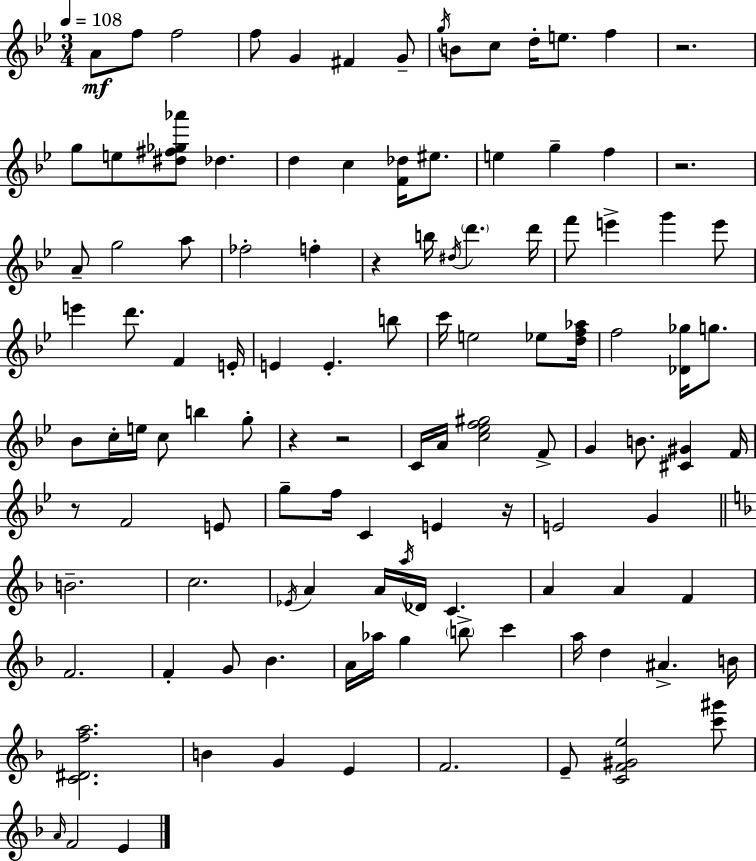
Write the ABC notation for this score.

X:1
T:
M:3/4
L:1/8
Q:1/4=108
K:Bb
!mf!A f f4 | f G2 ^F2 !tenuto!G | {/g/2} =B c .d/2 =e3/2 f2 | z6 |
g =e [^d^f_g_a'] _d3 | d2 c2 [F_d]/2 ^e3/2 | =e2 !tenuto!g2 f2 | z6 |
!tenuto!A g4 a | ._f4 .=f2 | z2 =b/2 {/^d/2} =d'3 =d'/2 | f' !accent!=e'2 g'2 =e' |
=e'2 d'3/2 F2 .=E/2 | =E2 .=E3 =b | c'/2 =e4 _e [df_a]/2 | f4 [_D_g]/2 =g3/2 |
B .c/2 =e/2 c =b2 .g | z2 z4 | C/2 A/2 [cef^g]4 !accent!F | G2 =B3/2 [^C^G]2 F/2 |
z F4 =E | !tenuto!g f/2 C2 =E2 z/2 | =E4 G2 ||
K:Dm
!tenuto!=B6 | c6 | {/_E/2} A2 A/2 {/a/2} _D/2 C3 | A2 A2 F2 |
F6 | .F2 G B3 | A/2 _a/2 g2 !accent!=b c'2 | a/2 d2 !accent!^A3 =B/2 |
[C^Dfa]6 | =B2 G2 E2 | F6 | !tenuto!E [CF^Ge]4 [c'^g'] |
{A/2} F4 E2 |]